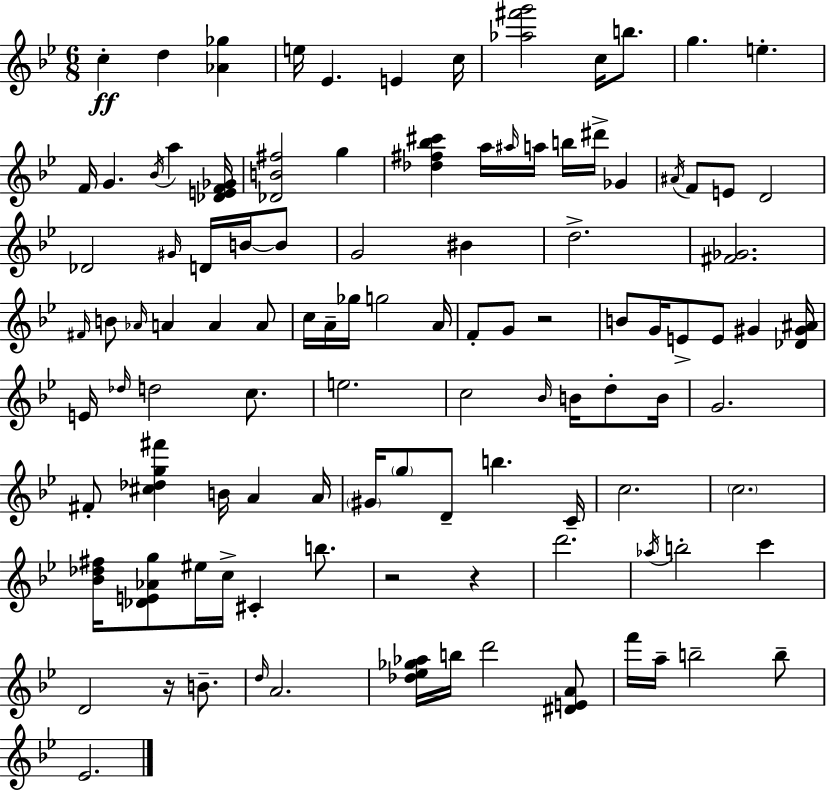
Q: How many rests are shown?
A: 4